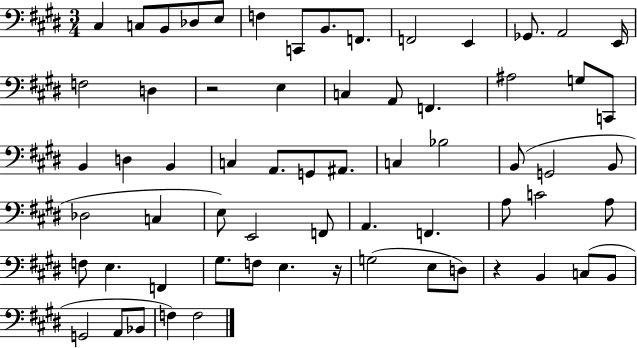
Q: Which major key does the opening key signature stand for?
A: E major